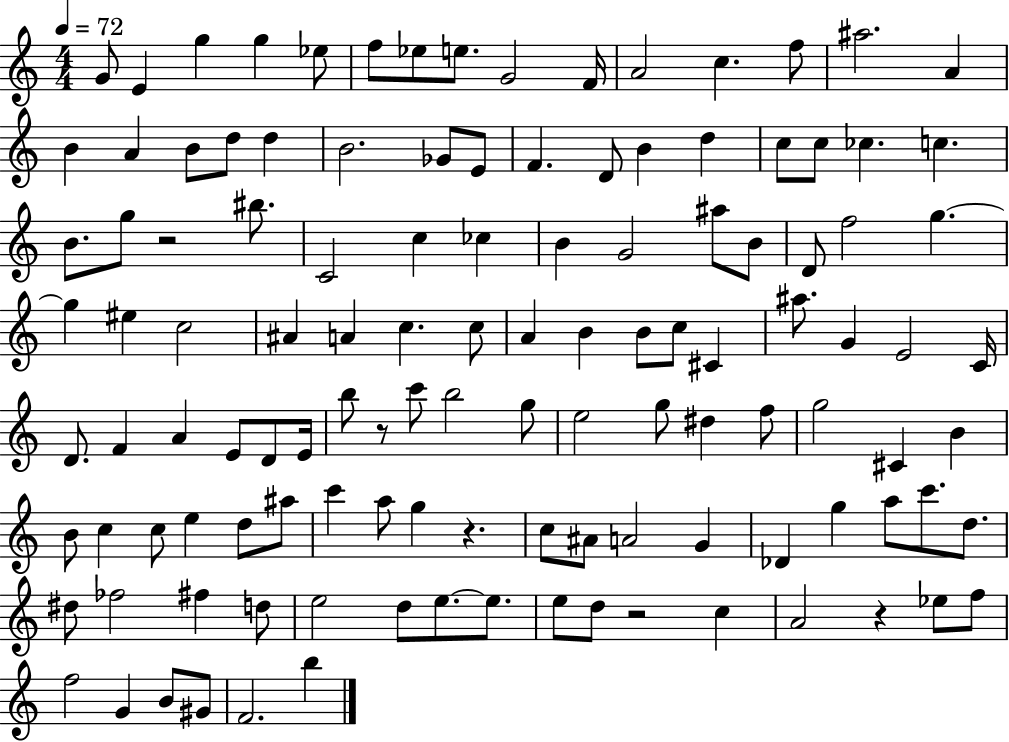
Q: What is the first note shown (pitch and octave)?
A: G4